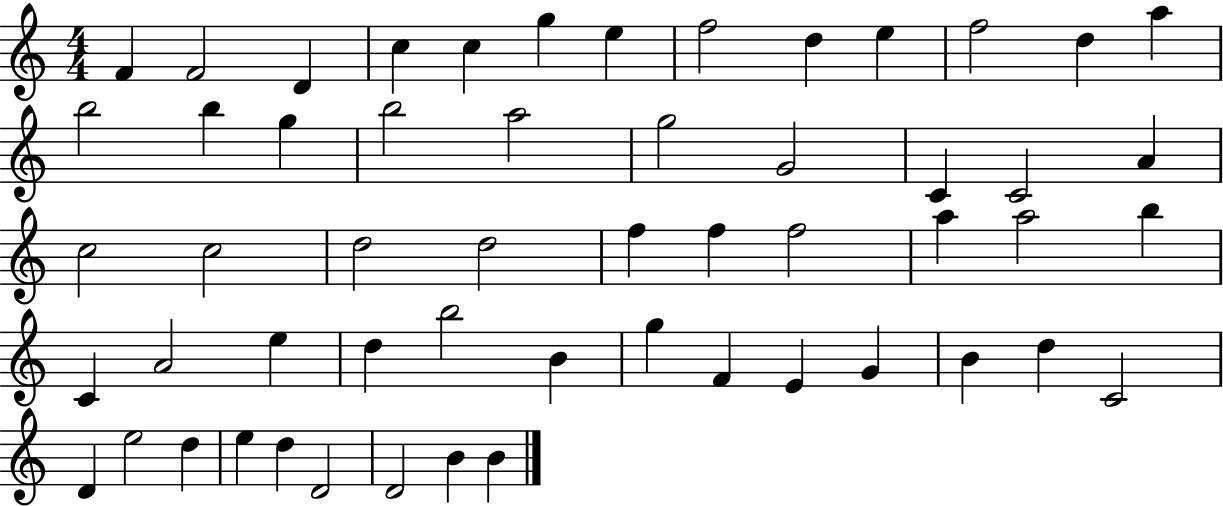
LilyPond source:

{
  \clef treble
  \numericTimeSignature
  \time 4/4
  \key c \major
  f'4 f'2 d'4 | c''4 c''4 g''4 e''4 | f''2 d''4 e''4 | f''2 d''4 a''4 | \break b''2 b''4 g''4 | b''2 a''2 | g''2 g'2 | c'4 c'2 a'4 | \break c''2 c''2 | d''2 d''2 | f''4 f''4 f''2 | a''4 a''2 b''4 | \break c'4 a'2 e''4 | d''4 b''2 b'4 | g''4 f'4 e'4 g'4 | b'4 d''4 c'2 | \break d'4 e''2 d''4 | e''4 d''4 d'2 | d'2 b'4 b'4 | \bar "|."
}